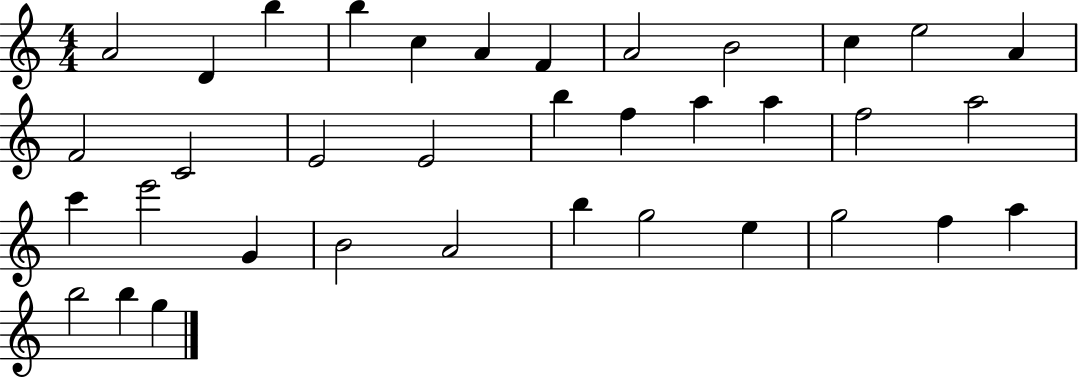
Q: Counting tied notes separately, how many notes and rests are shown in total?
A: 36